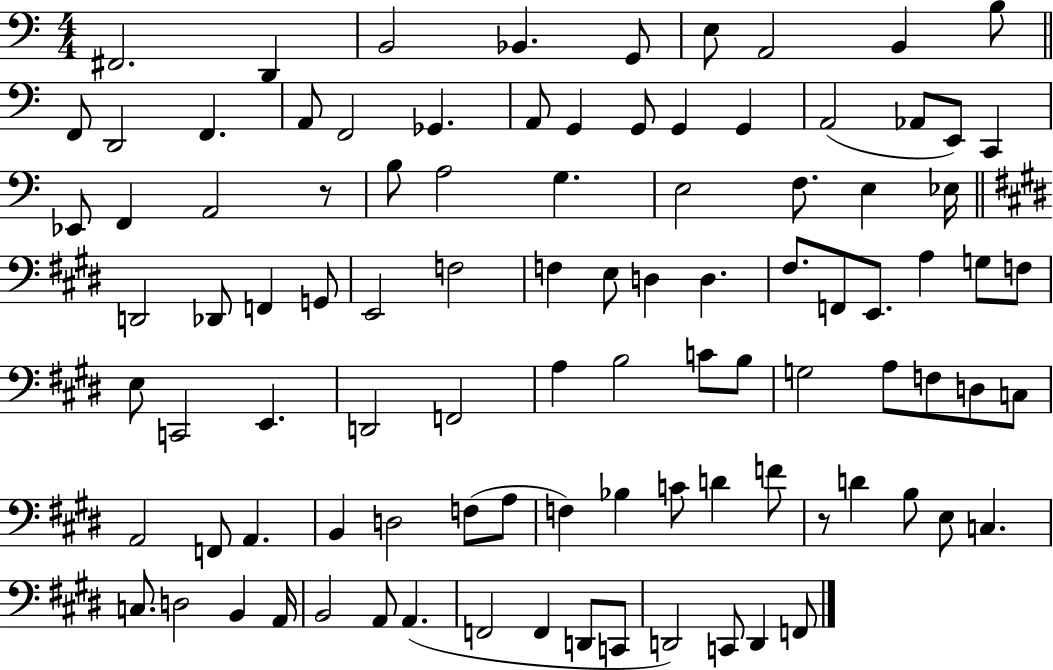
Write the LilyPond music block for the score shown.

{
  \clef bass
  \numericTimeSignature
  \time 4/4
  \key c \major
  fis,2. d,4 | b,2 bes,4. g,8 | e8 a,2 b,4 b8 | \bar "||" \break \key c \major f,8 d,2 f,4. | a,8 f,2 ges,4. | a,8 g,4 g,8 g,4 g,4 | a,2( aes,8 e,8) c,4 | \break ees,8 f,4 a,2 r8 | b8 a2 g4. | e2 f8. e4 ees16 | \bar "||" \break \key e \major d,2 des,8 f,4 g,8 | e,2 f2 | f4 e8 d4 d4. | fis8. f,8 e,8. a4 g8 f8 | \break e8 c,2 e,4. | d,2 f,2 | a4 b2 c'8 b8 | g2 a8 f8 d8 c8 | \break a,2 f,8 a,4. | b,4 d2 f8( a8 | f4) bes4 c'8 d'4 f'8 | r8 d'4 b8 e8 c4. | \break c8. d2 b,4 a,16 | b,2 a,8 a,4.( | f,2 f,4 d,8 c,8 | d,2) c,8 d,4 f,8 | \break \bar "|."
}